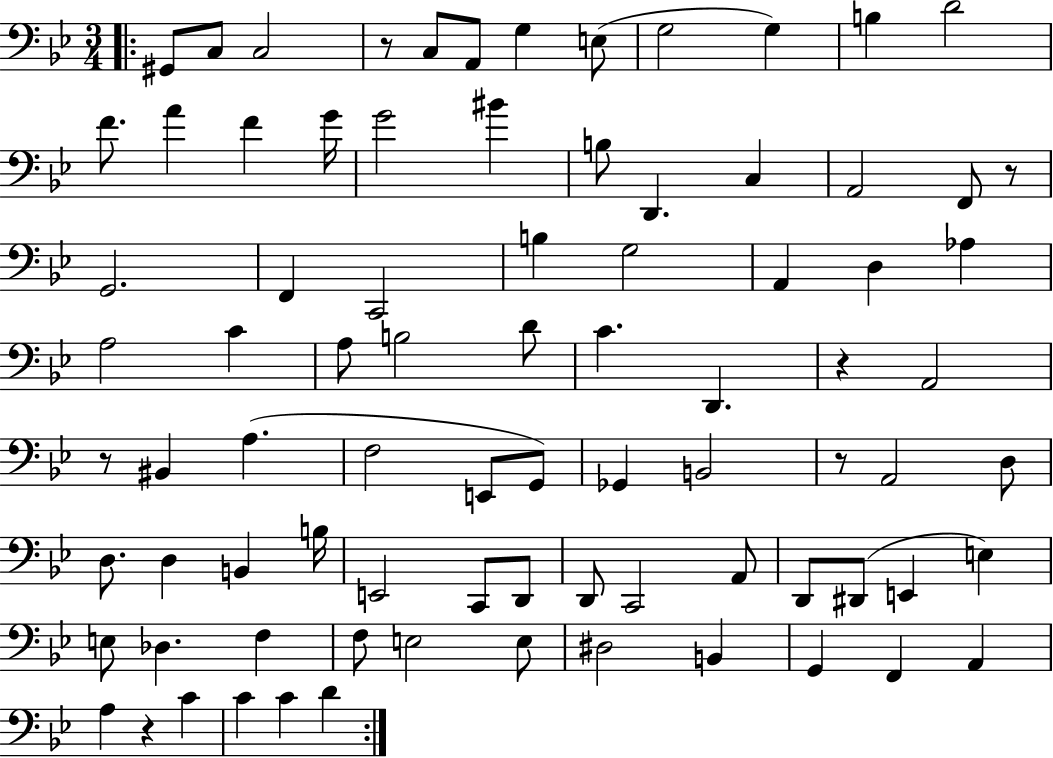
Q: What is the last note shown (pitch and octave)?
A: D4